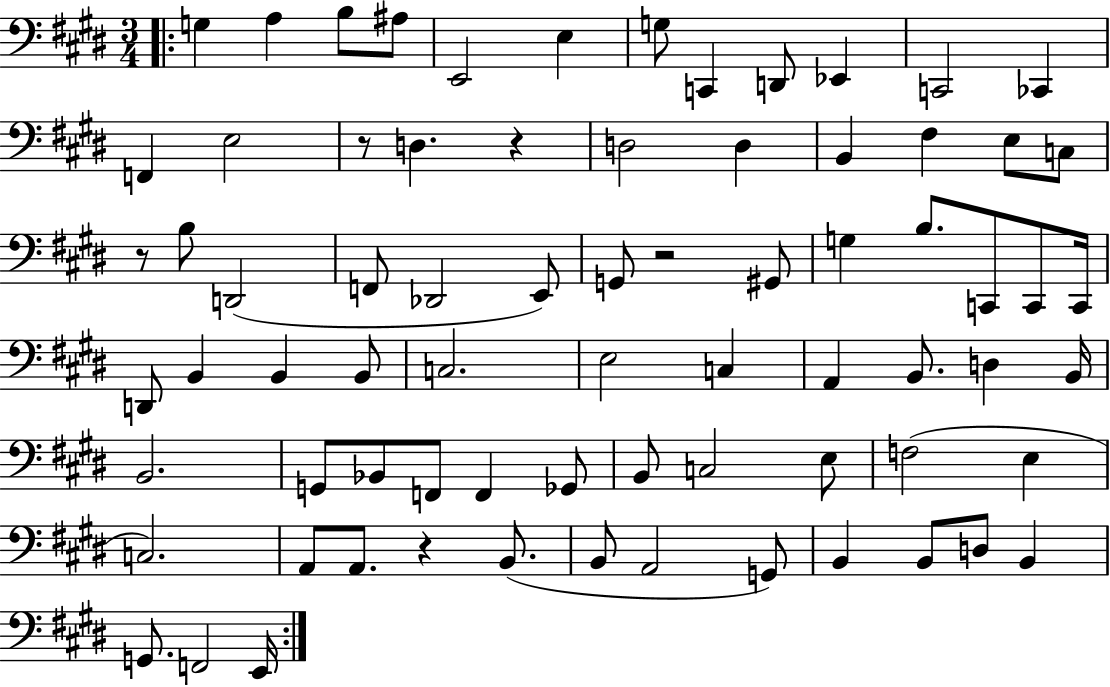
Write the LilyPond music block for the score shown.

{
  \clef bass
  \numericTimeSignature
  \time 3/4
  \key e \major
  \repeat volta 2 { \bar ".|:" g4 a4 b8 ais8 | e,2 e4 | g8 c,4 d,8 ees,4 | c,2 ces,4 | \break f,4 e2 | r8 d4. r4 | d2 d4 | b,4 fis4 e8 c8 | \break r8 b8 d,2( | f,8 des,2 e,8) | g,8 r2 gis,8 | g4 b8. c,8 c,8 c,16 | \break d,8 b,4 b,4 b,8 | c2. | e2 c4 | a,4 b,8. d4 b,16 | \break b,2. | g,8 bes,8 f,8 f,4 ges,8 | b,8 c2 e8 | f2( e4 | \break c2.) | a,8 a,8. r4 b,8.( | b,8 a,2 g,8) | b,4 b,8 d8 b,4 | \break g,8. f,2 e,16 | }
}